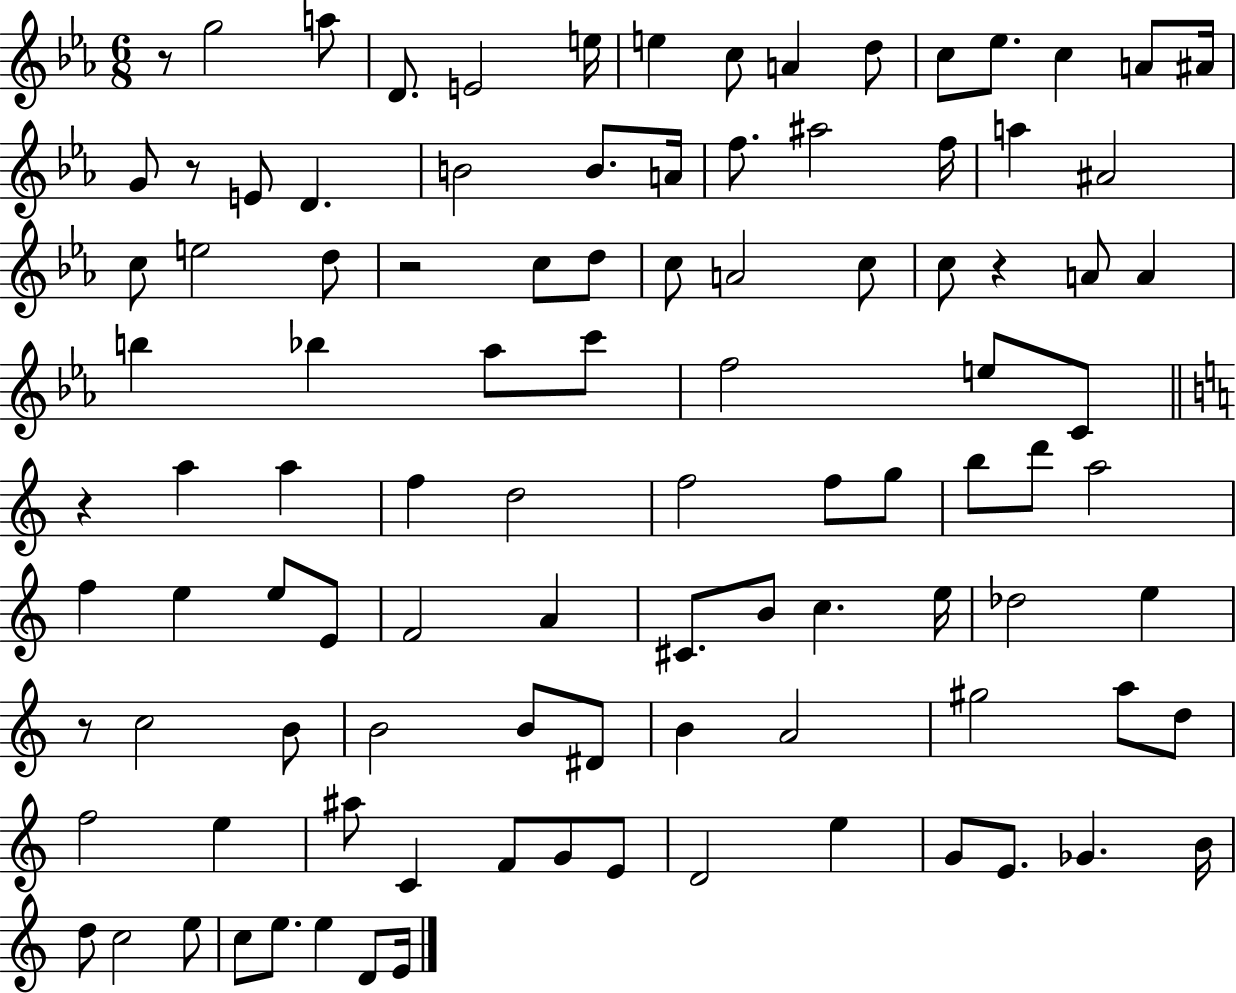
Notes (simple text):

R/e G5/h A5/e D4/e. E4/h E5/s E5/q C5/e A4/q D5/e C5/e Eb5/e. C5/q A4/e A#4/s G4/e R/e E4/e D4/q. B4/h B4/e. A4/s F5/e. A#5/h F5/s A5/q A#4/h C5/e E5/h D5/e R/h C5/e D5/e C5/e A4/h C5/e C5/e R/q A4/e A4/q B5/q Bb5/q Ab5/e C6/e F5/h E5/e C4/e R/q A5/q A5/q F5/q D5/h F5/h F5/e G5/e B5/e D6/e A5/h F5/q E5/q E5/e E4/e F4/h A4/q C#4/e. B4/e C5/q. E5/s Db5/h E5/q R/e C5/h B4/e B4/h B4/e D#4/e B4/q A4/h G#5/h A5/e D5/e F5/h E5/q A#5/e C4/q F4/e G4/e E4/e D4/h E5/q G4/e E4/e. Gb4/q. B4/s D5/e C5/h E5/e C5/e E5/e. E5/q D4/e E4/s